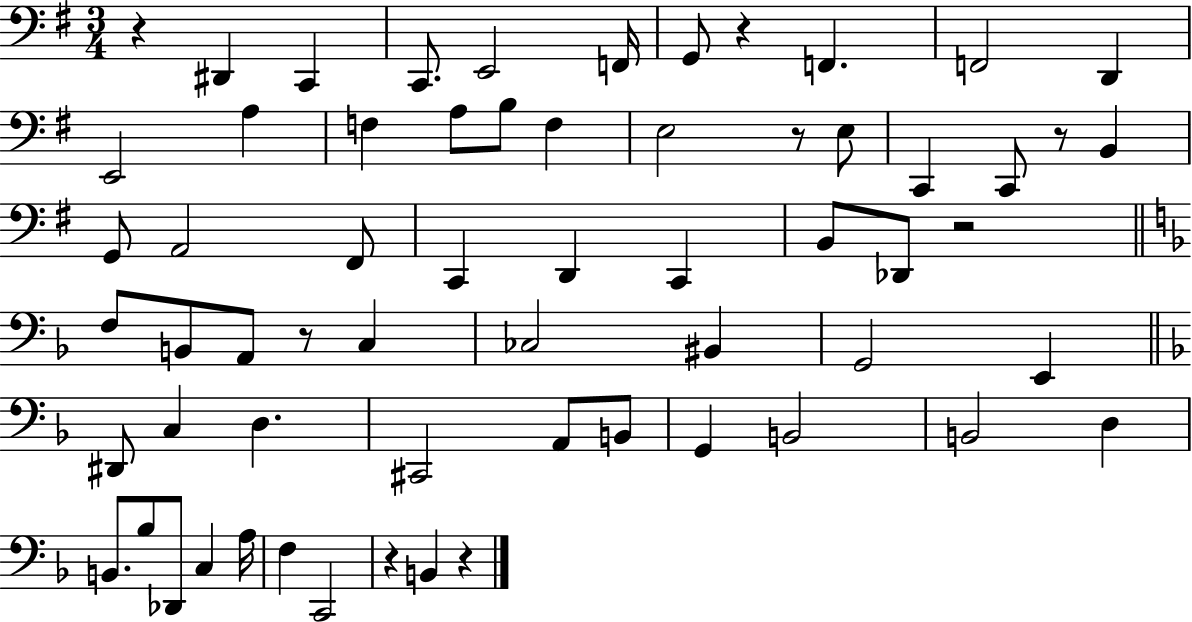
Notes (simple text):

R/q D#2/q C2/q C2/e. E2/h F2/s G2/e R/q F2/q. F2/h D2/q E2/h A3/q F3/q A3/e B3/e F3/q E3/h R/e E3/e C2/q C2/e R/e B2/q G2/e A2/h F#2/e C2/q D2/q C2/q B2/e Db2/e R/h F3/e B2/e A2/e R/e C3/q Cb3/h B#2/q G2/h E2/q D#2/e C3/q D3/q. C#2/h A2/e B2/e G2/q B2/h B2/h D3/q B2/e. Bb3/e Db2/e C3/q A3/s F3/q C2/h R/q B2/q R/q